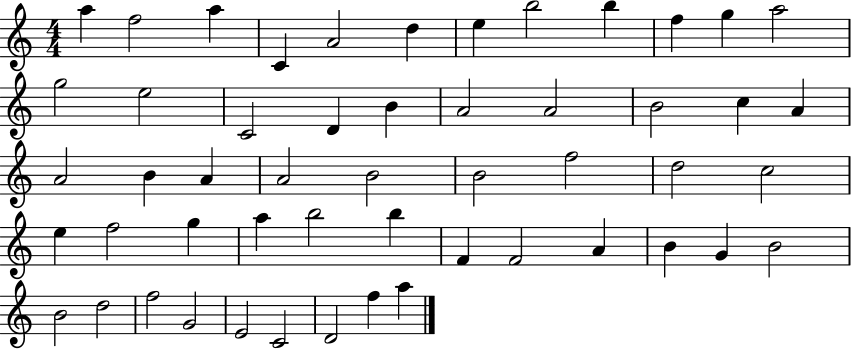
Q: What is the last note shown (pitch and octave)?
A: A5